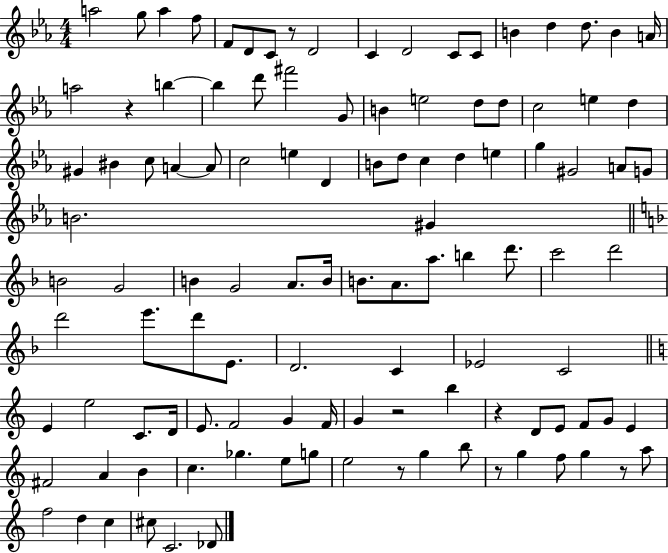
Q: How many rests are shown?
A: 7